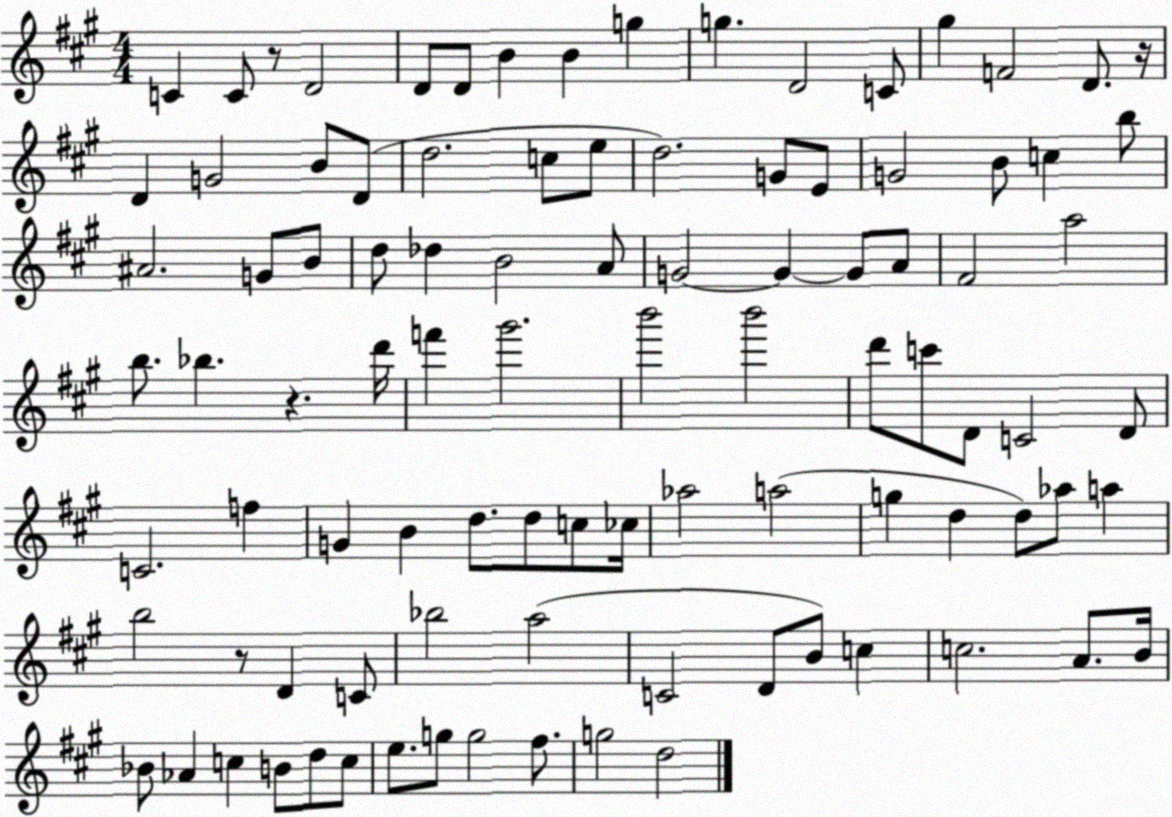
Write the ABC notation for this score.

X:1
T:
M:4/4
L:1/8
K:A
=C2 =C z D4 | D D B2 B2 =g2 | =g3 D4 =C | g2 =F4 D3/2 z/2 |
D2 =G4 B (D | d6 =c e | d6) =G E | =G4 B =c2 b |
^A6 =G B | d _d2 B4 A | =G4- =G2- =G A | F4 a4 |
b3/2 _b3 z3 d'/2 | =f'2 g'6 | b'4 b'4 | d' =c' D =C4 D |
=C6 =f2 | =G2 B2 d3/2 d =c _c/2 | _a4 (=a4 | =g2 d2 d) _a =a2 |
b4 z D2 =C | _b4 (a4 | =C4 D B) =c2 | =c6 A3/2 B/2 |
_B _A2 =c2 =B d =c | e3/2 =g =g4 f3/2 | =g4 d4 |]